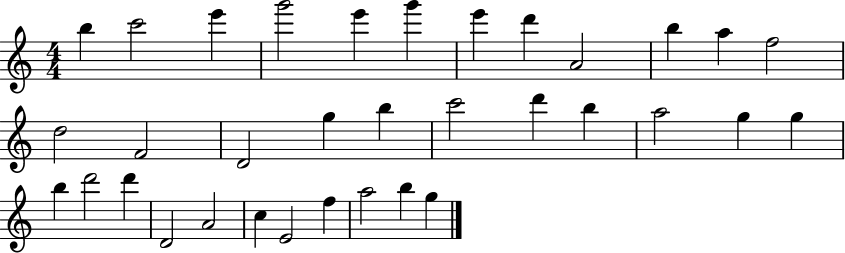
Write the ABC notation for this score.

X:1
T:
M:4/4
L:1/8
K:C
b2 c'4 e'2 | g'4 e'2 g'2 | e'2 d'2 A4 | b2 a2 f4 |
d4 F4 | D4 g2 b2 | c'4 d'2 b2 | a4 g2 g2 |
b2 d'4 d'2 | D4 A4 | c2 E4 f2 | a4 b2 g2 |]